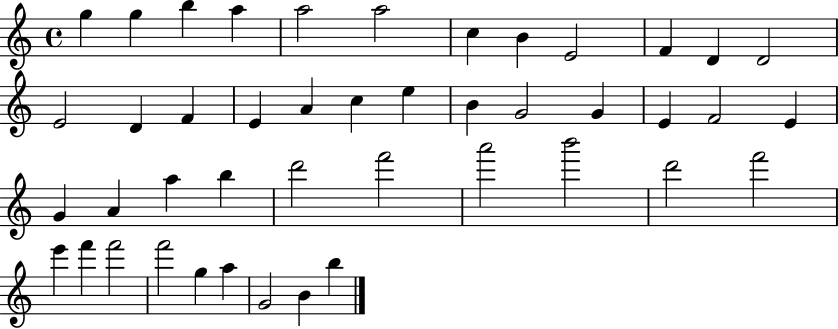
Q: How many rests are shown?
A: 0